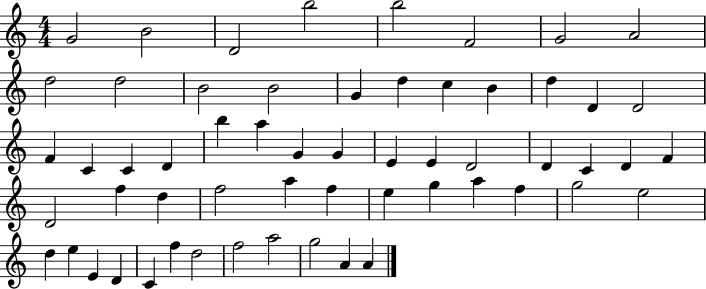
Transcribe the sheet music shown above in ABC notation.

X:1
T:
M:4/4
L:1/8
K:C
G4 B4 | D4 b4 | b4 F4 | G4 A4 |
d4 d4 | B4 B4 | G2 d2 c2 B2 | d2 D2 D4 |
F2 C2 C2 D2 | b2 a2 G2 G2 | E2 E2 D4 | D2 C2 D2 F2 |
D4 f2 d2 | f4 a2 f2 | e2 g2 a2 f2 | g4 e4 |
d2 e2 E2 D2 | C2 f2 d4 | f4 a4 | g4 A2 A2 |]